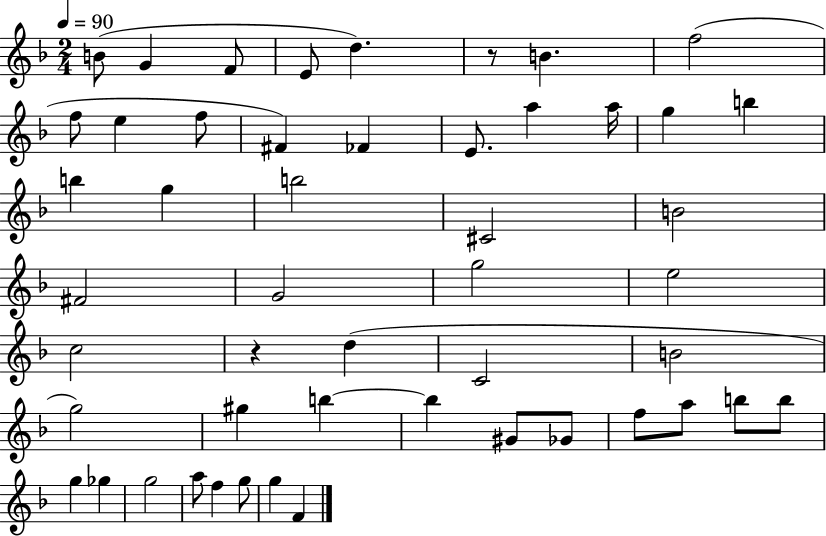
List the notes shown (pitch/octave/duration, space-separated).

B4/e G4/q F4/e E4/e D5/q. R/e B4/q. F5/h F5/e E5/q F5/e F#4/q Fb4/q E4/e. A5/q A5/s G5/q B5/q B5/q G5/q B5/h C#4/h B4/h F#4/h G4/h G5/h E5/h C5/h R/q D5/q C4/h B4/h G5/h G#5/q B5/q B5/q G#4/e Gb4/e F5/e A5/e B5/e B5/e G5/q Gb5/q G5/h A5/e F5/q G5/e G5/q F4/q